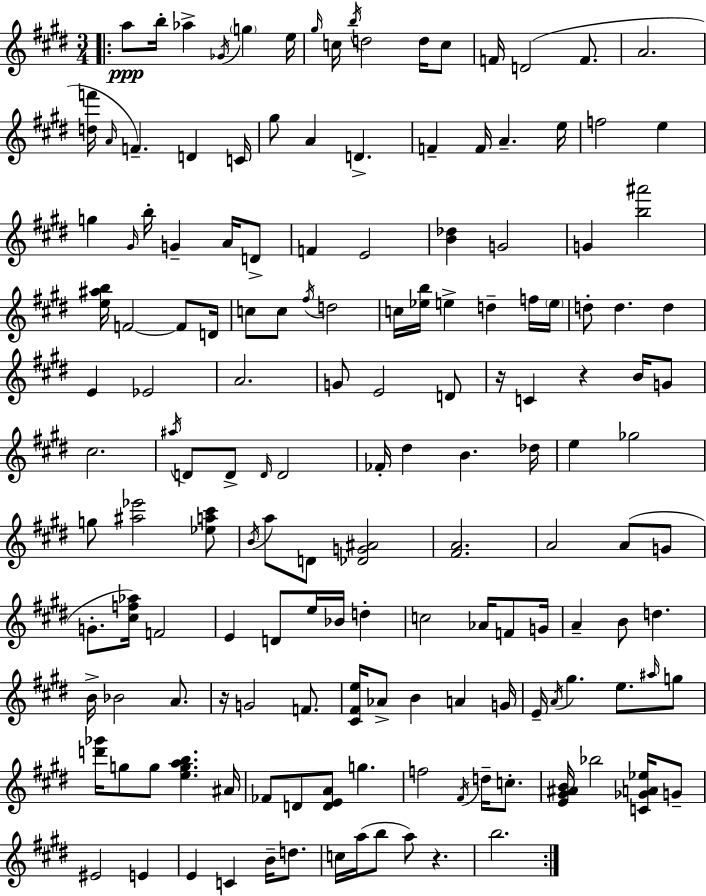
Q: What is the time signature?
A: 3/4